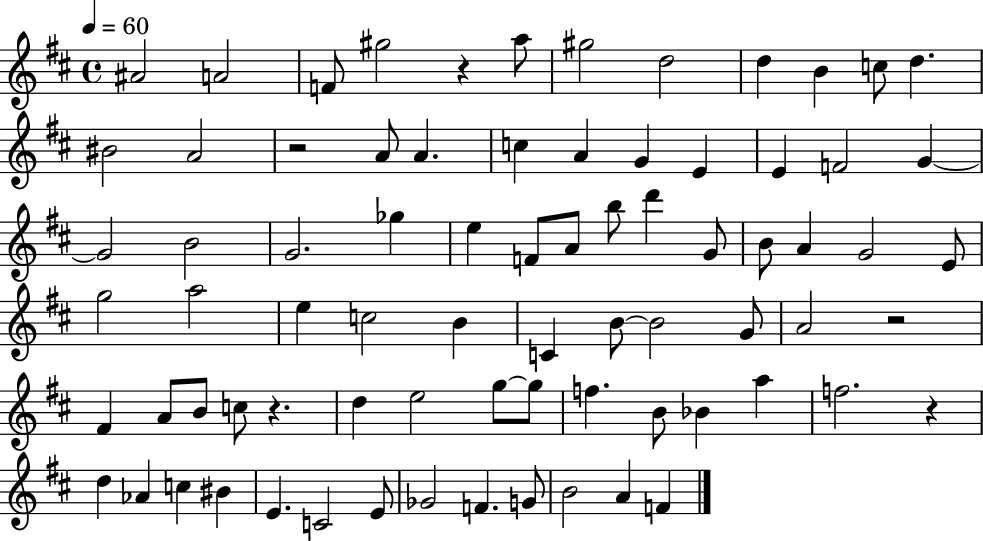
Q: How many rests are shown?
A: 5